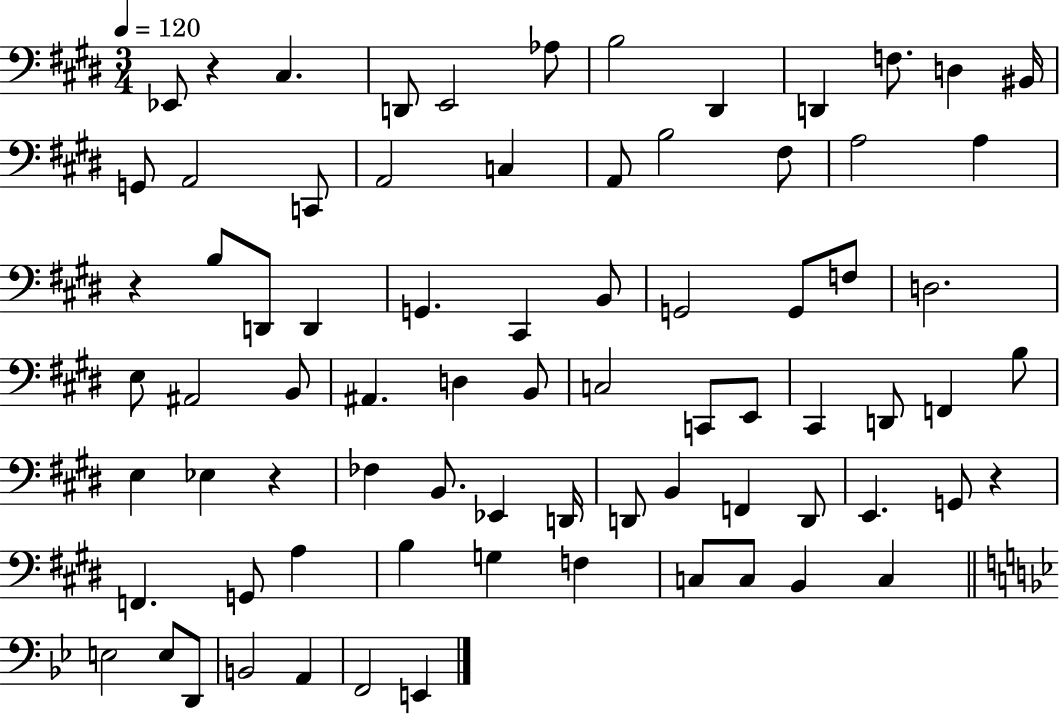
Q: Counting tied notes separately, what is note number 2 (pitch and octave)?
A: C#3